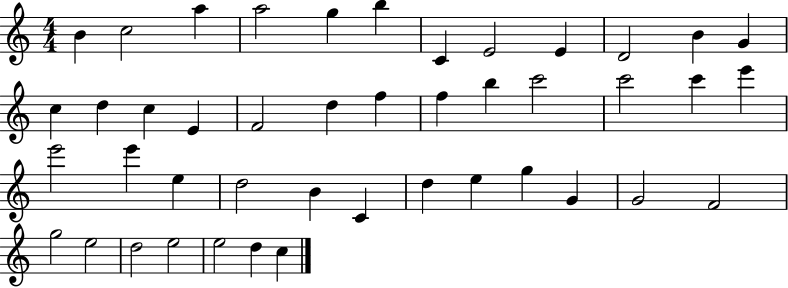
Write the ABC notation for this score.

X:1
T:
M:4/4
L:1/8
K:C
B2 c4 a2 | a4 g2 b2 | C2 E4 E2 | D4 B2 G2 |
c2 d2 c2 E2 | F4 d2 f2 | f2 b2 c'4 | c'4 c'2 e'2 |
e'4 e'2 e2 | d4 B2 C2 | d2 e2 g2 G2 | G4 F4 |
g4 e4 | d4 e4 | e4 d2 c2 |]